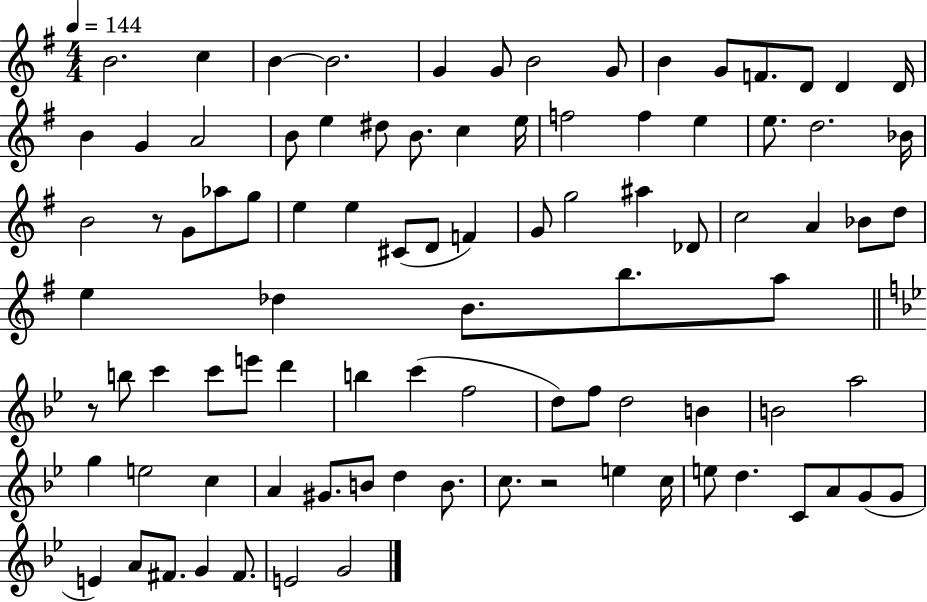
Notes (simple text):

B4/h. C5/q B4/q B4/h. G4/q G4/e B4/h G4/e B4/q G4/e F4/e. D4/e D4/q D4/s B4/q G4/q A4/h B4/e E5/q D#5/e B4/e. C5/q E5/s F5/h F5/q E5/q E5/e. D5/h. Bb4/s B4/h R/e G4/e Ab5/e G5/e E5/q E5/q C#4/e D4/e F4/q G4/e G5/h A#5/q Db4/e C5/h A4/q Bb4/e D5/e E5/q Db5/q B4/e. B5/e. A5/e R/e B5/e C6/q C6/e E6/e D6/q B5/q C6/q F5/h D5/e F5/e D5/h B4/q B4/h A5/h G5/q E5/h C5/q A4/q G#4/e. B4/e D5/q B4/e. C5/e. R/h E5/q C5/s E5/e D5/q. C4/e A4/e G4/e G4/e E4/q A4/e F#4/e. G4/q F#4/e. E4/h G4/h